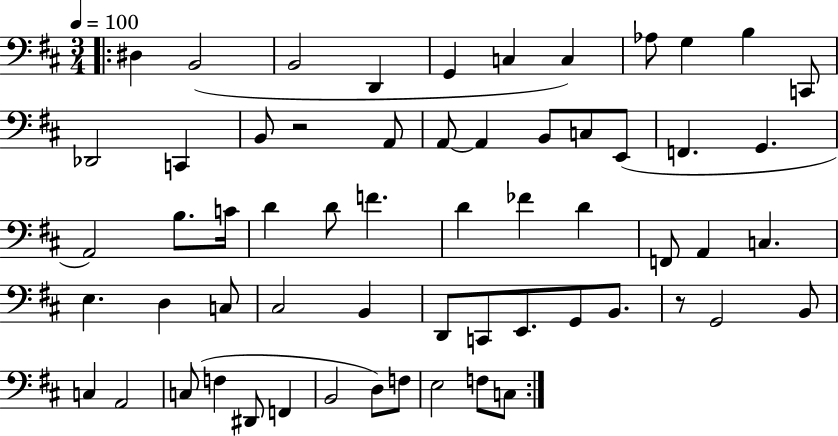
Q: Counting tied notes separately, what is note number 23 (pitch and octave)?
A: A2